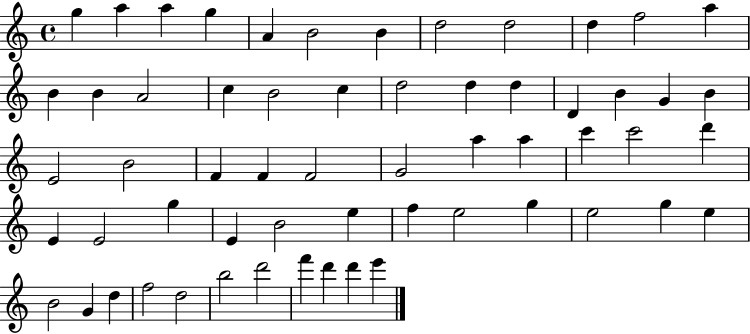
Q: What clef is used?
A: treble